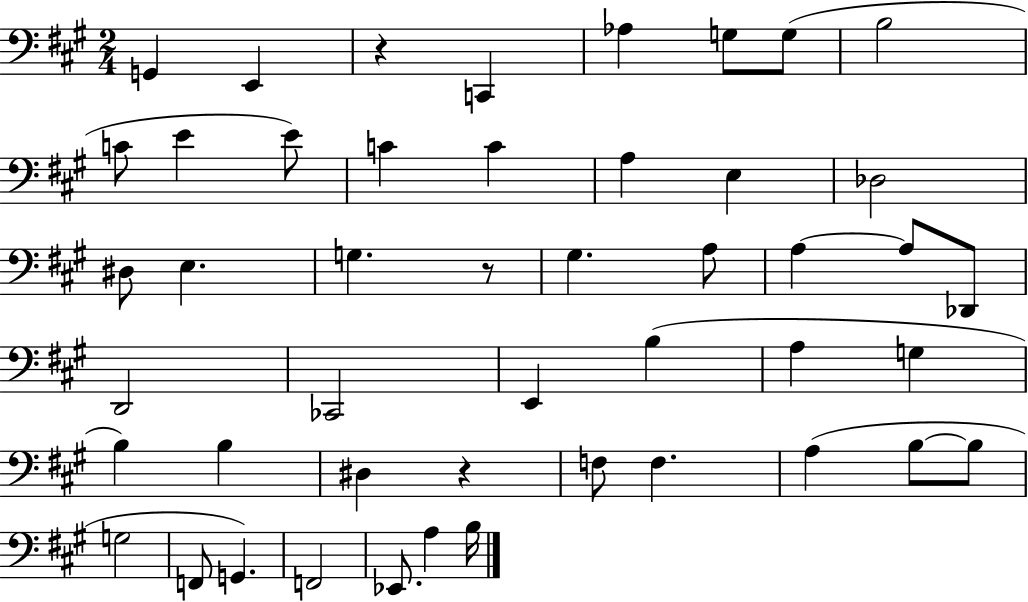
{
  \clef bass
  \numericTimeSignature
  \time 2/4
  \key a \major
  g,4 e,4 | r4 c,4 | aes4 g8 g8( | b2 | \break c'8 e'4 e'8) | c'4 c'4 | a4 e4 | des2 | \break dis8 e4. | g4. r8 | gis4. a8 | a4~ a8 des,8 | \break d,2 | ces,2 | e,4 b4( | a4 g4 | \break b4) b4 | dis4 r4 | f8 f4. | a4( b8~ b8 | \break g2 | f,8 g,4.) | f,2 | ees,8. a4 b16 | \break \bar "|."
}